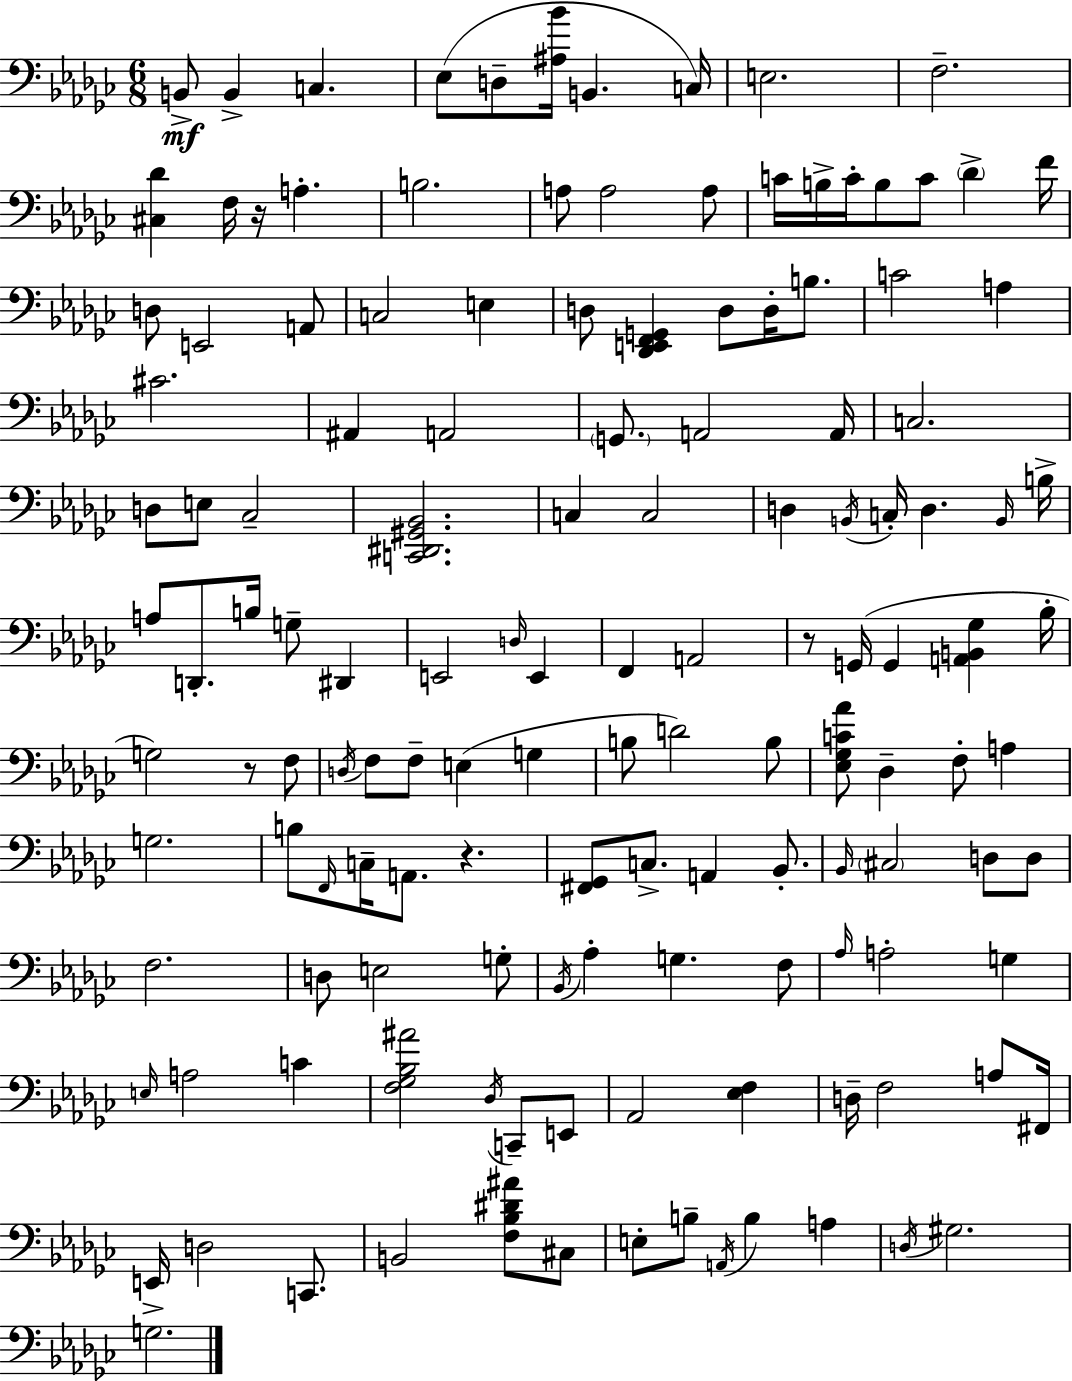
{
  \clef bass
  \numericTimeSignature
  \time 6/8
  \key ees \minor
  b,8->\mf b,4-> c4. | ees8( d8-- <ais bes'>16 b,4. c16) | e2. | f2.-- | \break <cis des'>4 f16 r16 a4.-. | b2. | a8 a2 a8 | c'16 b16-> c'16-. b8 c'8 \parenthesize des'4-> f'16 | \break d8 e,2 a,8 | c2 e4 | d8 <des, e, f, g,>4 d8 d16-. b8. | c'2 a4 | \break cis'2. | ais,4 a,2 | \parenthesize g,8. a,2 a,16 | c2. | \break d8 e8 ces2-- | <c, dis, gis, bes,>2. | c4 c2 | d4 \acciaccatura { b,16 } c16-. d4. \grace { b,16 } b16-> | \break a8 d,8.-. b16 g8-- dis,4 | e,2 \grace { d16 } e,4 | f,4 a,2 | r8 g,16( g,4 <a, b, ges>4 bes16-. | \break g2) r8 f8 | \acciaccatura { d16 } f8 f8-- e4( g4 | b8 d'2) b8 | <ees ges c' aes'>8 des4-- f8-. a4 | \break g2. | b8 \grace { f,16 } c16-- a,8. r4. | <fis, ges,>8 c8.-> a,4 bes,8.-. | \grace { bes,16 } \parenthesize cis2 d8 d8 | \break f2. | d8 e2 g8-. | \acciaccatura { bes,16 } aes4-. g4. f8 | \grace { aes16 } a2-. g4 | \break \grace { e16 } a2 c'4 | <f ges bes ais'>2 \acciaccatura { des16 } c,8-- e,8 | aes,2 <ees f>4 | d16-- f2 a8 fis,16 | \break e,16-> d2 c,8. | b,2 <f bes dis' ais'>8 cis8 | e8-. b8-- \acciaccatura { a,16 } b4 a4 | \acciaccatura { d16 } gis2. | \break g2. | \bar "|."
}